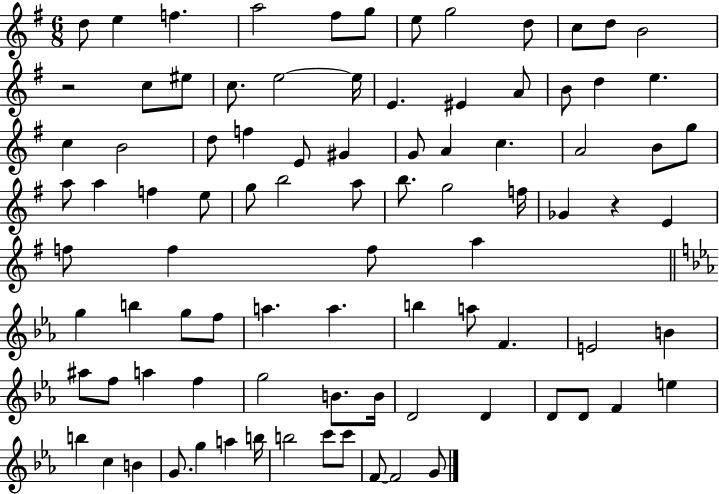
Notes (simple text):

D5/e E5/q F5/q. A5/h F#5/e G5/e E5/e G5/h D5/e C5/e D5/e B4/h R/h C5/e E#5/e C5/e. E5/h E5/s E4/q. E#4/q A4/e B4/e D5/q E5/q. C5/q B4/h D5/e F5/q E4/e G#4/q G4/e A4/q C5/q. A4/h B4/e G5/e A5/e A5/q F5/q E5/e G5/e B5/h A5/e B5/e. G5/h F5/s Gb4/q R/q E4/q F5/e F5/q F5/e A5/q G5/q B5/q G5/e F5/e A5/q. A5/q. B5/q A5/e F4/q. E4/h B4/q A#5/e F5/e A5/q F5/q G5/h B4/e. B4/s D4/h D4/q D4/e D4/e F4/q E5/q B5/q C5/q B4/q G4/e. G5/q A5/q B5/s B5/h C6/e C6/e F4/e F4/h G4/e